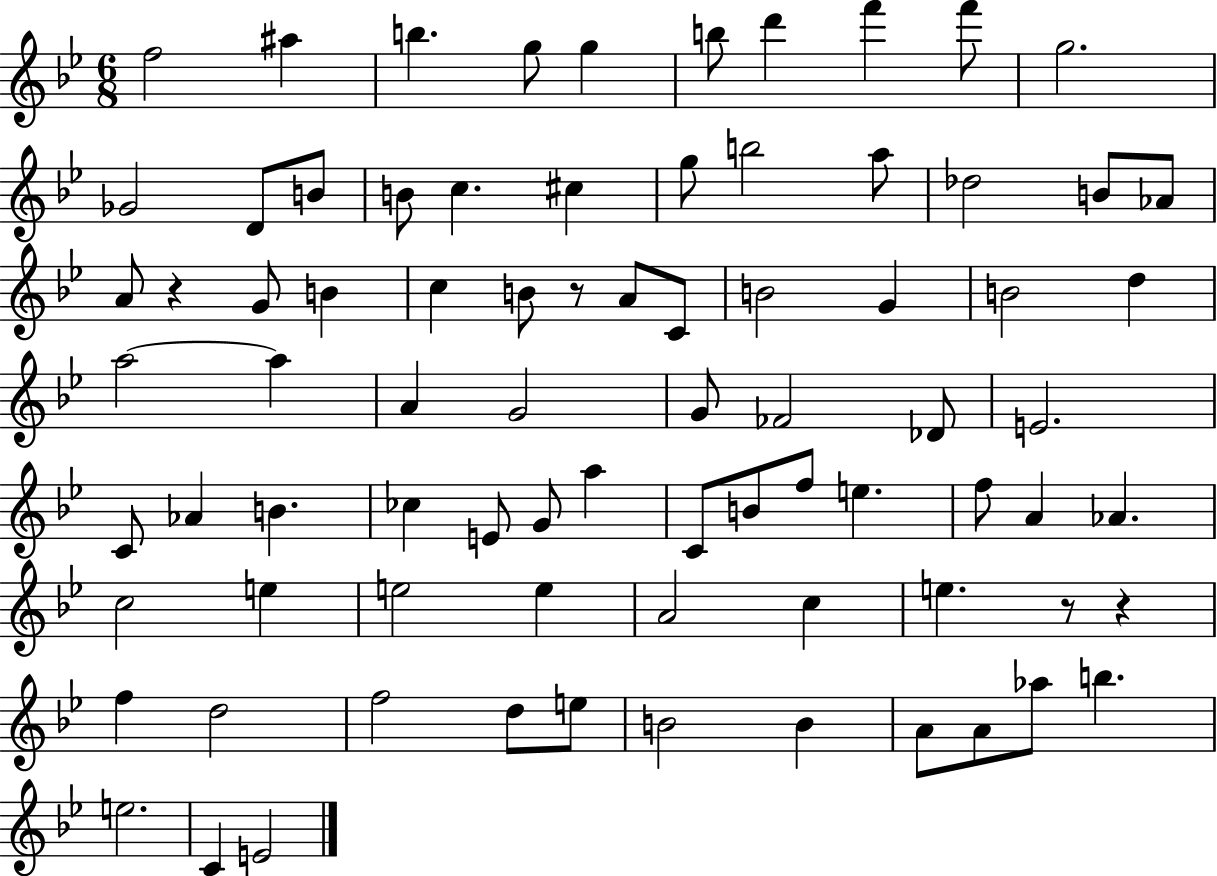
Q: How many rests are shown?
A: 4